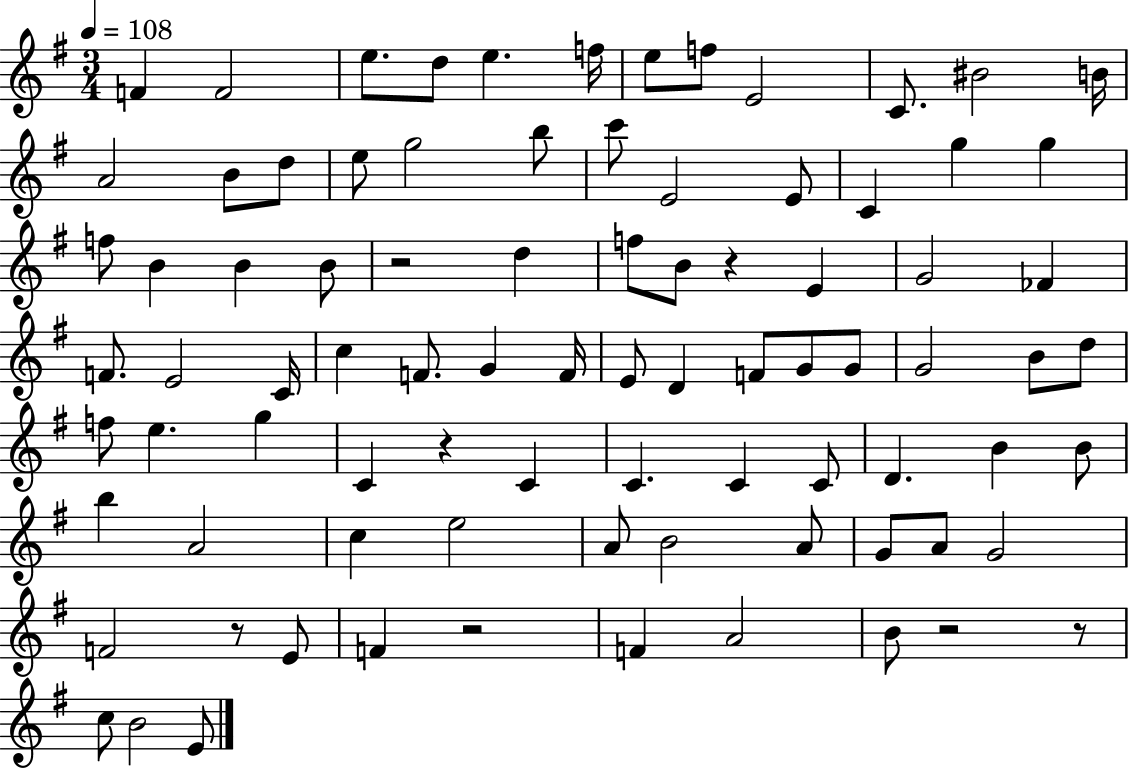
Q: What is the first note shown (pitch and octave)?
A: F4